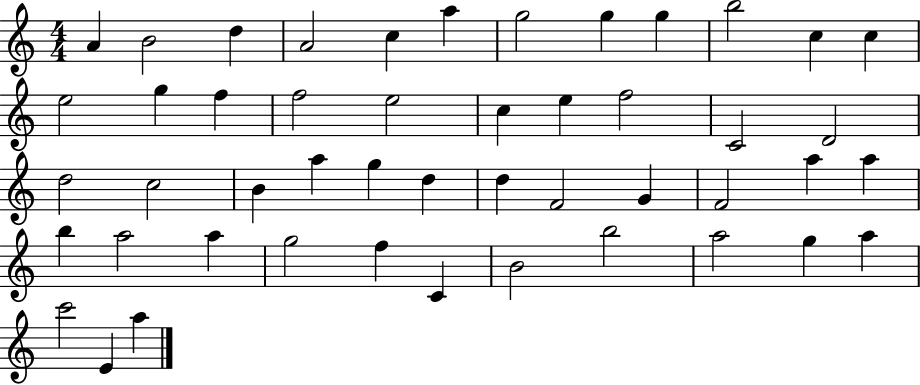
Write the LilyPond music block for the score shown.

{
  \clef treble
  \numericTimeSignature
  \time 4/4
  \key c \major
  a'4 b'2 d''4 | a'2 c''4 a''4 | g''2 g''4 g''4 | b''2 c''4 c''4 | \break e''2 g''4 f''4 | f''2 e''2 | c''4 e''4 f''2 | c'2 d'2 | \break d''2 c''2 | b'4 a''4 g''4 d''4 | d''4 f'2 g'4 | f'2 a''4 a''4 | \break b''4 a''2 a''4 | g''2 f''4 c'4 | b'2 b''2 | a''2 g''4 a''4 | \break c'''2 e'4 a''4 | \bar "|."
}